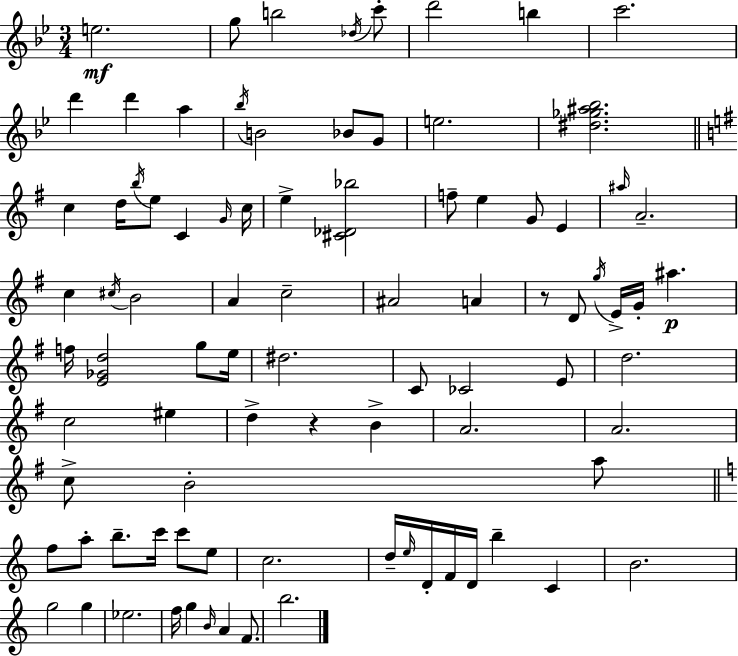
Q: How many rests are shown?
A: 2